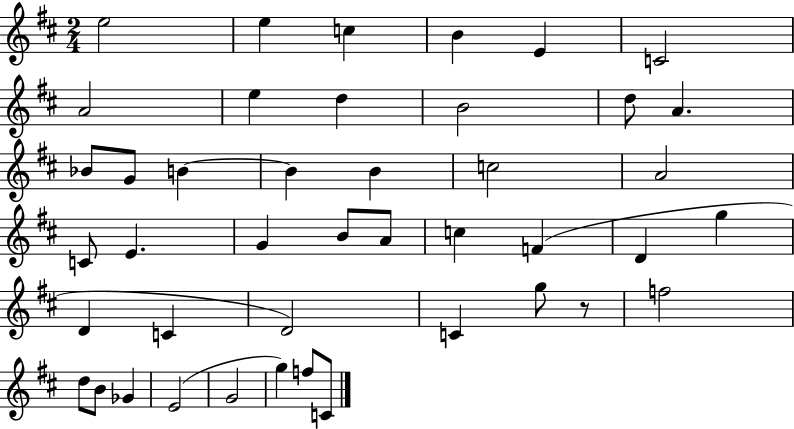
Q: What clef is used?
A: treble